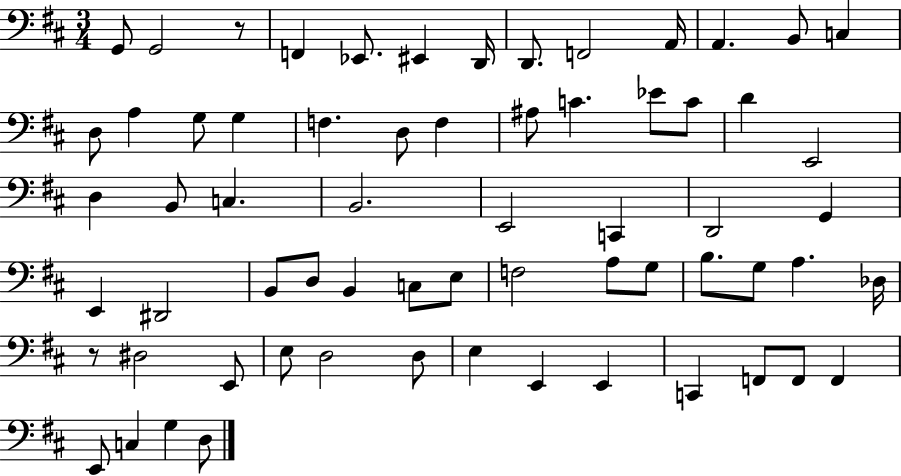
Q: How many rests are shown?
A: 2